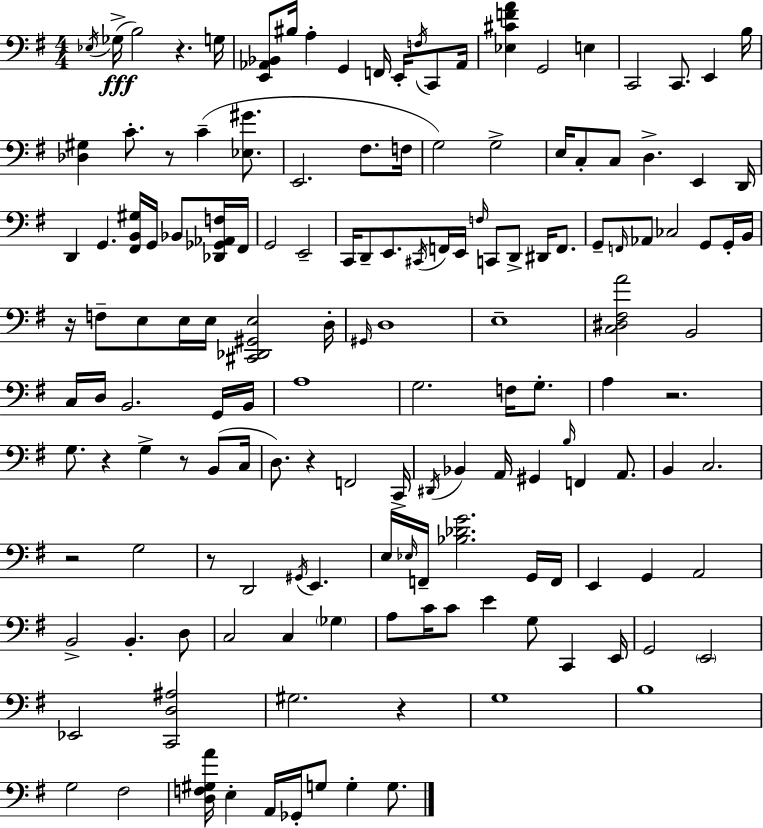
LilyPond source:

{
  \clef bass
  \numericTimeSignature
  \time 4/4
  \key e \minor
  \acciaccatura { ees16 }(\fff ges16-> b2) r4. g16 | <e, aes, bes,>8 bis16 a4-. g,4 f,16 e,16-. \acciaccatura { f16 } c,8 aes,16 | <ees cis' f' a'>4 g,2 e4 | c,2 c,8. e,4 b16 | \break <des gis>4 c'8.-. r8 c'4--( <ees gis'>8. | e,2. fis8. f16 | g2) g2-> | e16 c8-. c8 d4.-> e,4 d,16 | \break d,4 g,4. <fis, b, gis>16 g,16 bes,8 <des, ges, aes, f>16 fis,16 | g,2 e,2-- | c,16 d,8-- e,8. \acciaccatura { cis,16 } f,16 e,16 \grace { f16 } c,8 d,8-> dis,16 f,8. | g,8-- \grace { f,16 } aes,8 ces2 g,8 g,16-. b,16 | \break r16 f8-- e8 e16 e16 <cis, des, gis, e>2 d16-. | \grace { gis,16 } d1 | e1-- | <c dis fis a'>2 b,2 | \break c16 d16 b,2. g,16 b,16 | a1 | g2. f16 g8.-. | a4 r2. | \break g8. r4 g4-> r8 b,8( c16 | d8.) r4 f,2 c,16-> | \acciaccatura { dis,16 } bes,4 a,16 gis,4 \grace { b16 } f,4 a,8. | b,4 c2. | \break r2 g2 | r8 d,2 \acciaccatura { gis,16 } e,4. | e16 \grace { ees16 } f,16-- <bes des' g'>2. g,16 f,16 | e,4 g,4 a,2 | \break b,2-> b,4.-. d8 | c2 c4 \parenthesize ges4 | a8 c'16 c'8 e'4 g8 c,4 e,16 | g,2 \parenthesize e,2 | \break ees,2 <c, d ais>2 | gis2. r4 | g1 | b1 | \break g2 fis2 | <d f gis a'>16 e4-. a,16 ges,16-. g8 g4-. g8. | \bar "|."
}